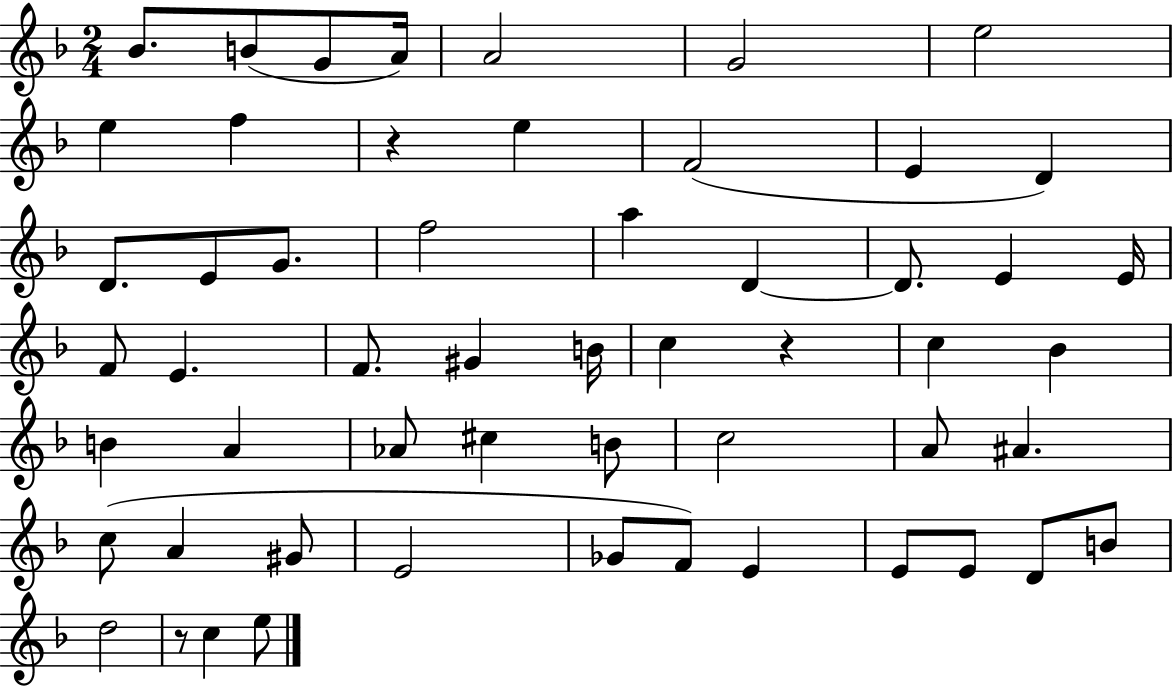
{
  \clef treble
  \numericTimeSignature
  \time 2/4
  \key f \major
  bes'8. b'8( g'8 a'16) | a'2 | g'2 | e''2 | \break e''4 f''4 | r4 e''4 | f'2( | e'4 d'4) | \break d'8. e'8 g'8. | f''2 | a''4 d'4~ | d'8. e'4 e'16 | \break f'8 e'4. | f'8. gis'4 b'16 | c''4 r4 | c''4 bes'4 | \break b'4 a'4 | aes'8 cis''4 b'8 | c''2 | a'8 ais'4. | \break c''8( a'4 gis'8 | e'2 | ges'8 f'8) e'4 | e'8 e'8 d'8 b'8 | \break d''2 | r8 c''4 e''8 | \bar "|."
}